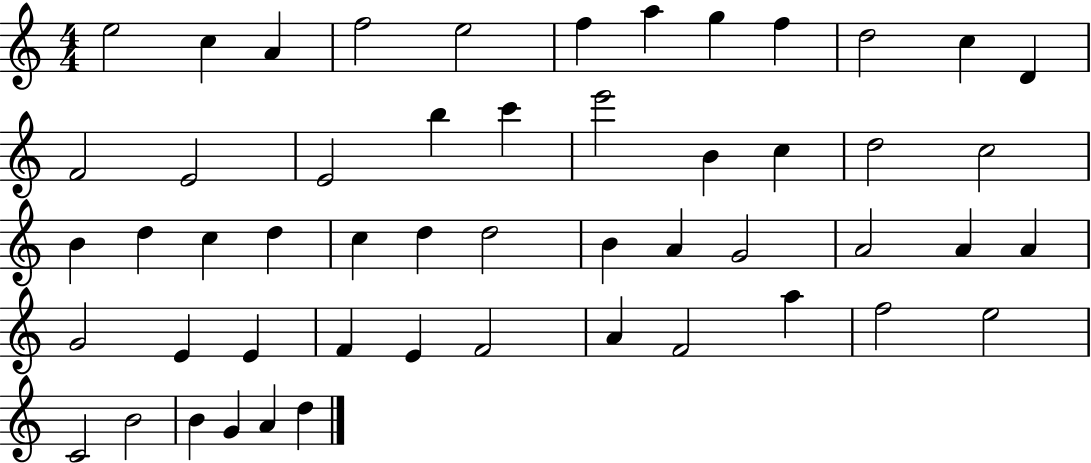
{
  \clef treble
  \numericTimeSignature
  \time 4/4
  \key c \major
  e''2 c''4 a'4 | f''2 e''2 | f''4 a''4 g''4 f''4 | d''2 c''4 d'4 | \break f'2 e'2 | e'2 b''4 c'''4 | e'''2 b'4 c''4 | d''2 c''2 | \break b'4 d''4 c''4 d''4 | c''4 d''4 d''2 | b'4 a'4 g'2 | a'2 a'4 a'4 | \break g'2 e'4 e'4 | f'4 e'4 f'2 | a'4 f'2 a''4 | f''2 e''2 | \break c'2 b'2 | b'4 g'4 a'4 d''4 | \bar "|."
}